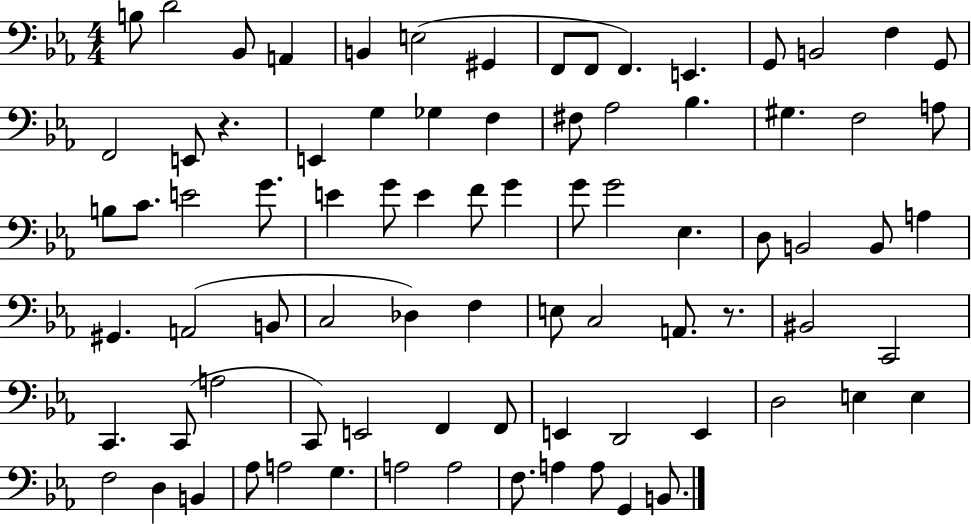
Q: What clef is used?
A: bass